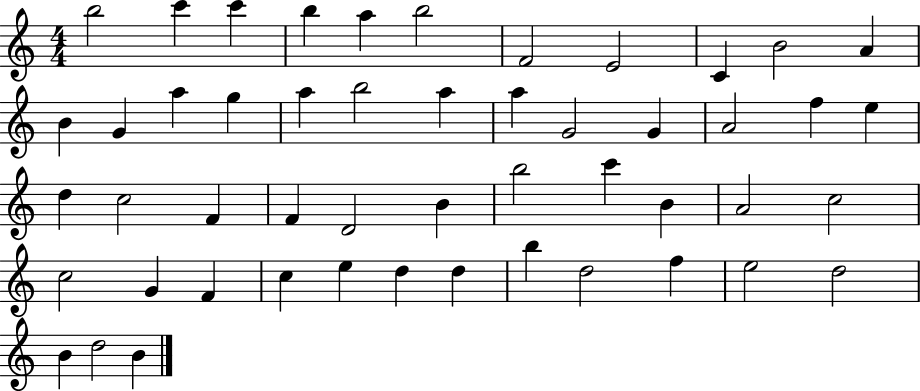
{
  \clef treble
  \numericTimeSignature
  \time 4/4
  \key c \major
  b''2 c'''4 c'''4 | b''4 a''4 b''2 | f'2 e'2 | c'4 b'2 a'4 | \break b'4 g'4 a''4 g''4 | a''4 b''2 a''4 | a''4 g'2 g'4 | a'2 f''4 e''4 | \break d''4 c''2 f'4 | f'4 d'2 b'4 | b''2 c'''4 b'4 | a'2 c''2 | \break c''2 g'4 f'4 | c''4 e''4 d''4 d''4 | b''4 d''2 f''4 | e''2 d''2 | \break b'4 d''2 b'4 | \bar "|."
}